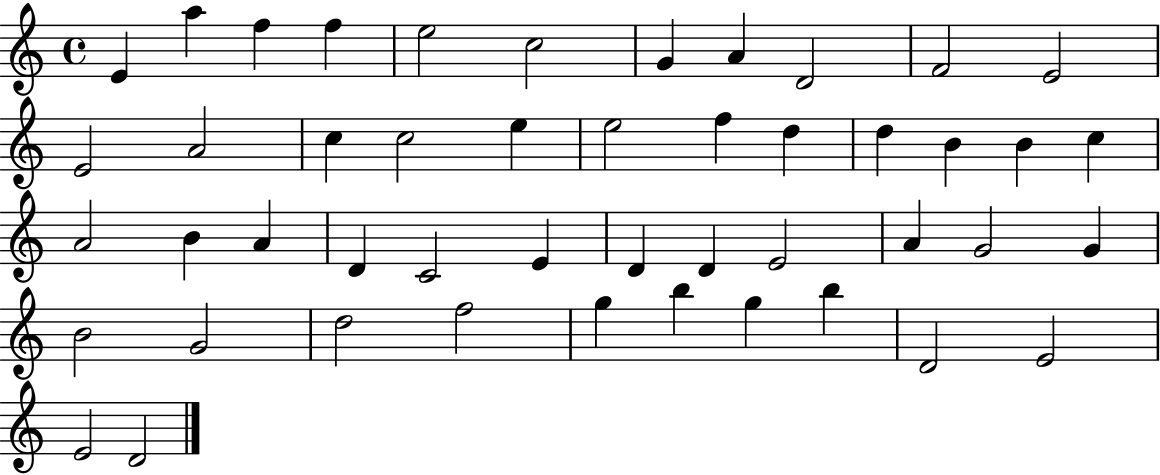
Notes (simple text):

E4/q A5/q F5/q F5/q E5/h C5/h G4/q A4/q D4/h F4/h E4/h E4/h A4/h C5/q C5/h E5/q E5/h F5/q D5/q D5/q B4/q B4/q C5/q A4/h B4/q A4/q D4/q C4/h E4/q D4/q D4/q E4/h A4/q G4/h G4/q B4/h G4/h D5/h F5/h G5/q B5/q G5/q B5/q D4/h E4/h E4/h D4/h